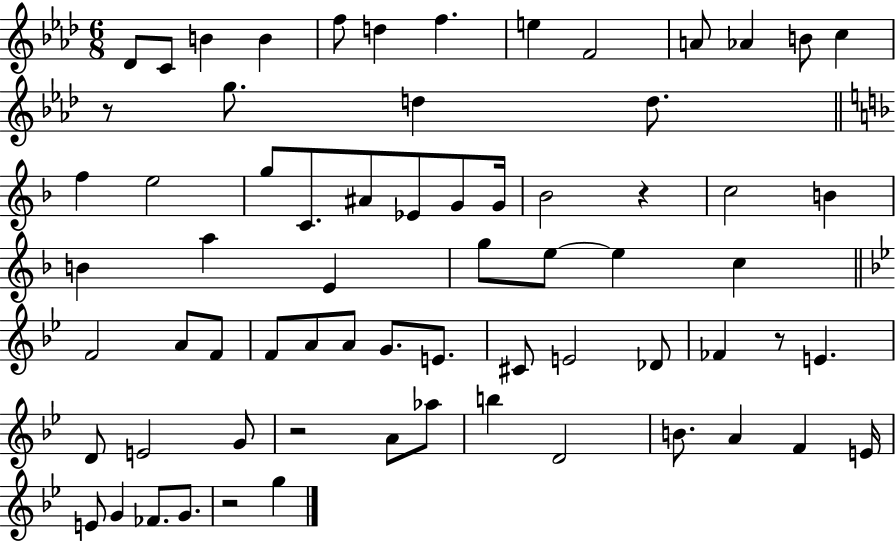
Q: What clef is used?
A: treble